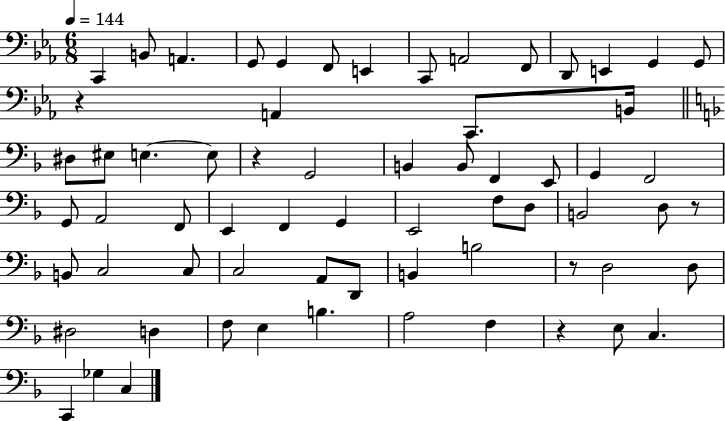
{
  \clef bass
  \numericTimeSignature
  \time 6/8
  \key ees \major
  \tempo 4 = 144
  c,4 b,8 a,4. | g,8 g,4 f,8 e,4 | c,8 a,2 f,8 | d,8 e,4 g,4 g,8 | \break r4 a,4 c,8. b,16 | \bar "||" \break \key d \minor dis8 eis8 e4.~ e8 | r4 g,2 | b,4 b,8 f,4 e,8 | g,4 f,2 | \break g,8 a,2 f,8 | e,4 f,4 g,4 | e,2 f8 d8 | b,2 d8 r8 | \break b,8 c2 c8 | c2 a,8 d,8 | b,4 b2 | r8 d2 d8 | \break dis2 d4 | f8 e4 b4. | a2 f4 | r4 e8 c4. | \break c,4 ges4 c4 | \bar "|."
}